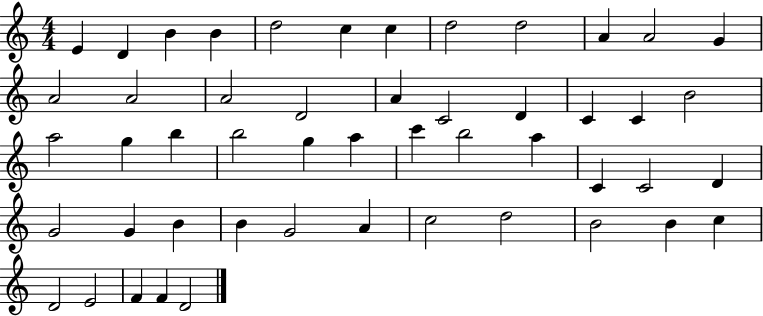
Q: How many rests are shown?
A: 0